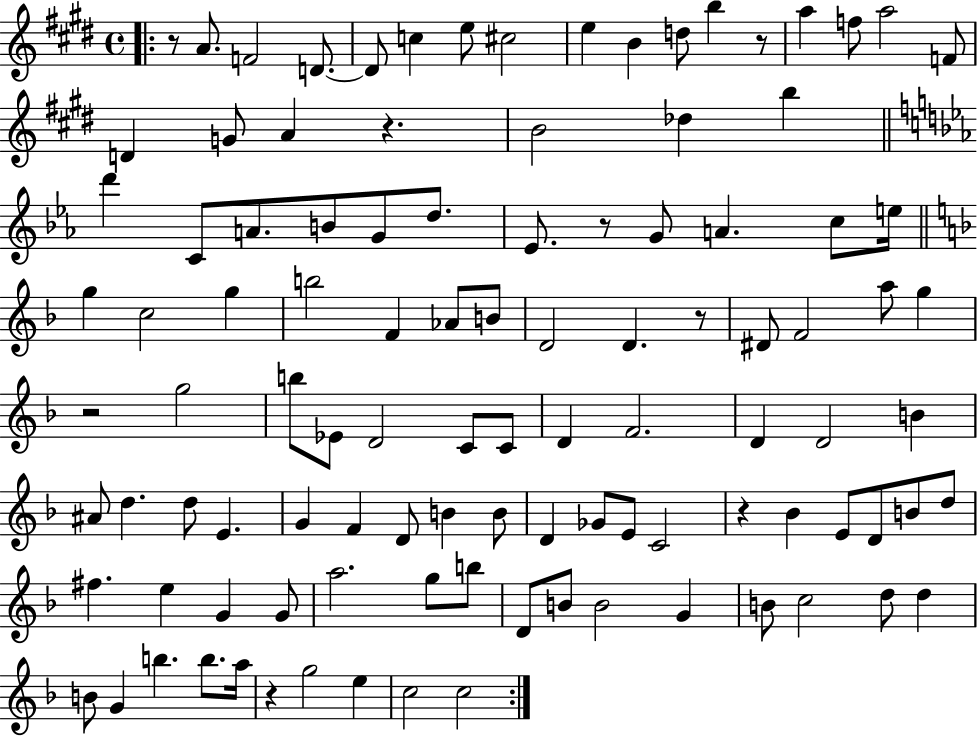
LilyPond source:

{
  \clef treble
  \time 4/4
  \defaultTimeSignature
  \key e \major
  \repeat volta 2 { \bar ".|:" r8 a'8. f'2 d'8.~ | d'8 c''4 e''8 cis''2 | e''4 b'4 d''8 b''4 r8 | a''4 f''8 a''2 f'8 | \break d'4 g'8 a'4 r4. | b'2 des''4 b''4 | \bar "||" \break \key ees \major d'''4 c'8 a'8. b'8 g'8 d''8. | ees'8. r8 g'8 a'4. c''8 e''16 | \bar "||" \break \key f \major g''4 c''2 g''4 | b''2 f'4 aes'8 b'8 | d'2 d'4. r8 | dis'8 f'2 a''8 g''4 | \break r2 g''2 | b''8 ees'8 d'2 c'8 c'8 | d'4 f'2. | d'4 d'2 b'4 | \break ais'8 d''4. d''8 e'4. | g'4 f'4 d'8 b'4 b'8 | d'4 ges'8 e'8 c'2 | r4 bes'4 e'8 d'8 b'8 d''8 | \break fis''4. e''4 g'4 g'8 | a''2. g''8 b''8 | d'8 b'8 b'2 g'4 | b'8 c''2 d''8 d''4 | \break b'8 g'4 b''4. b''8. a''16 | r4 g''2 e''4 | c''2 c''2 | }
}